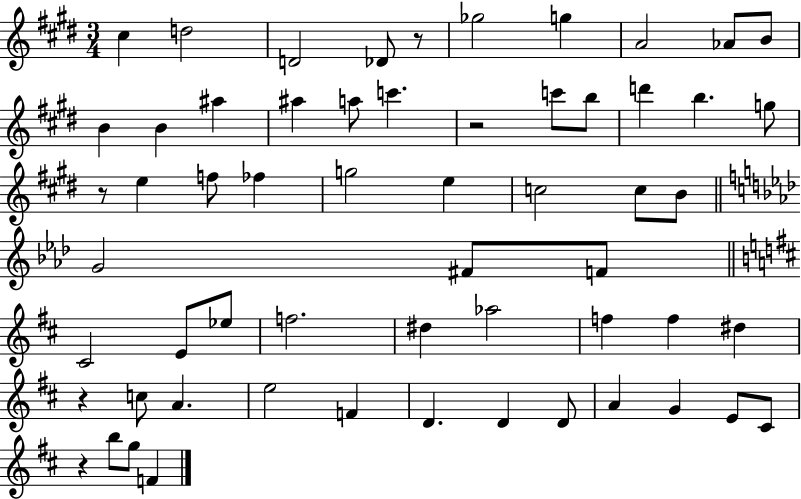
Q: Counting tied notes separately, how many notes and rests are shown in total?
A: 59